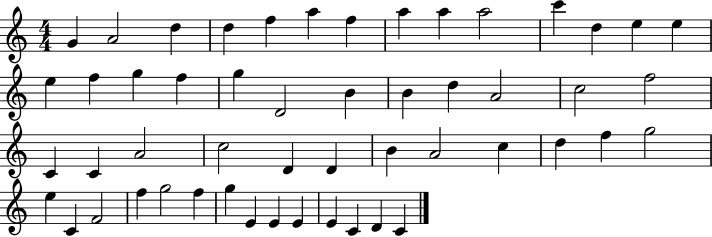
G4/q A4/h D5/q D5/q F5/q A5/q F5/q A5/q A5/q A5/h C6/q D5/q E5/q E5/q E5/q F5/q G5/q F5/q G5/q D4/h B4/q B4/q D5/q A4/h C5/h F5/h C4/q C4/q A4/h C5/h D4/q D4/q B4/q A4/h C5/q D5/q F5/q G5/h E5/q C4/q F4/h F5/q G5/h F5/q G5/q E4/q E4/q E4/q E4/q C4/q D4/q C4/q